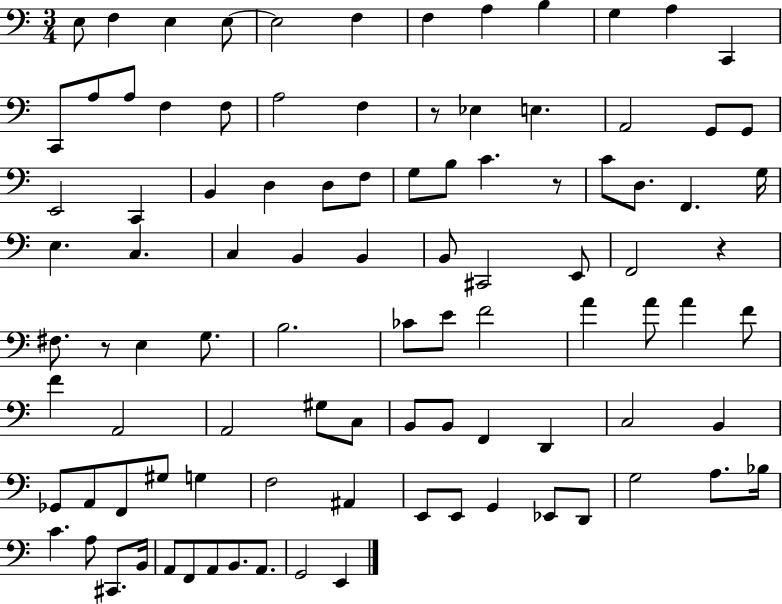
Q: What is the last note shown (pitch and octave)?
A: E2